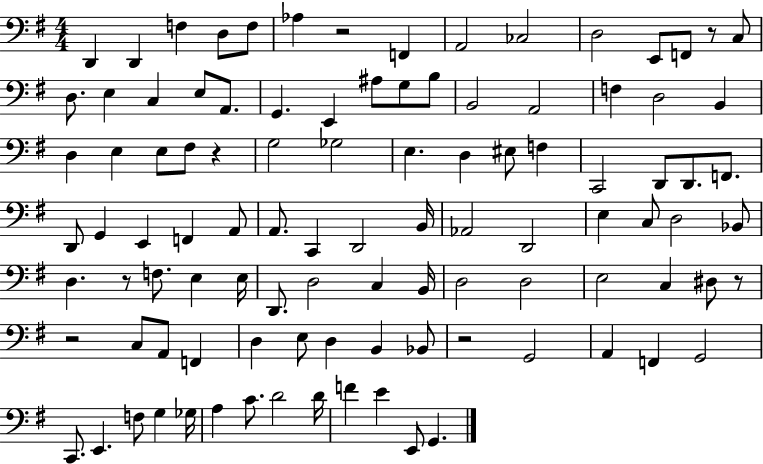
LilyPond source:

{
  \clef bass
  \numericTimeSignature
  \time 4/4
  \key g \major
  d,4 d,4 f4 d8 f8 | aes4 r2 f,4 | a,2 ces2 | d2 e,8 f,8 r8 c8 | \break d8. e4 c4 e8 a,8. | g,4. e,4 ais8 g8 b8 | b,2 a,2 | f4 d2 b,4 | \break d4 e4 e8 fis8 r4 | g2 ges2 | e4. d4 eis8 f4 | c,2 d,8 d,8. f,8. | \break d,8 g,4 e,4 f,4 a,8 | a,8. c,4 d,2 b,16 | aes,2 d,2 | e4 c8 d2 bes,8 | \break d4. r8 f8. e4 e16 | d,8. d2 c4 b,16 | d2 d2 | e2 c4 dis8 r8 | \break r2 c8 a,8 f,4 | d4 e8 d4 b,4 bes,8 | r2 g,2 | a,4 f,4 g,2 | \break c,8. e,4. f8 g4 ges16 | a4 c'8. d'2 d'16 | f'4 e'4 e,8 g,4. | \bar "|."
}